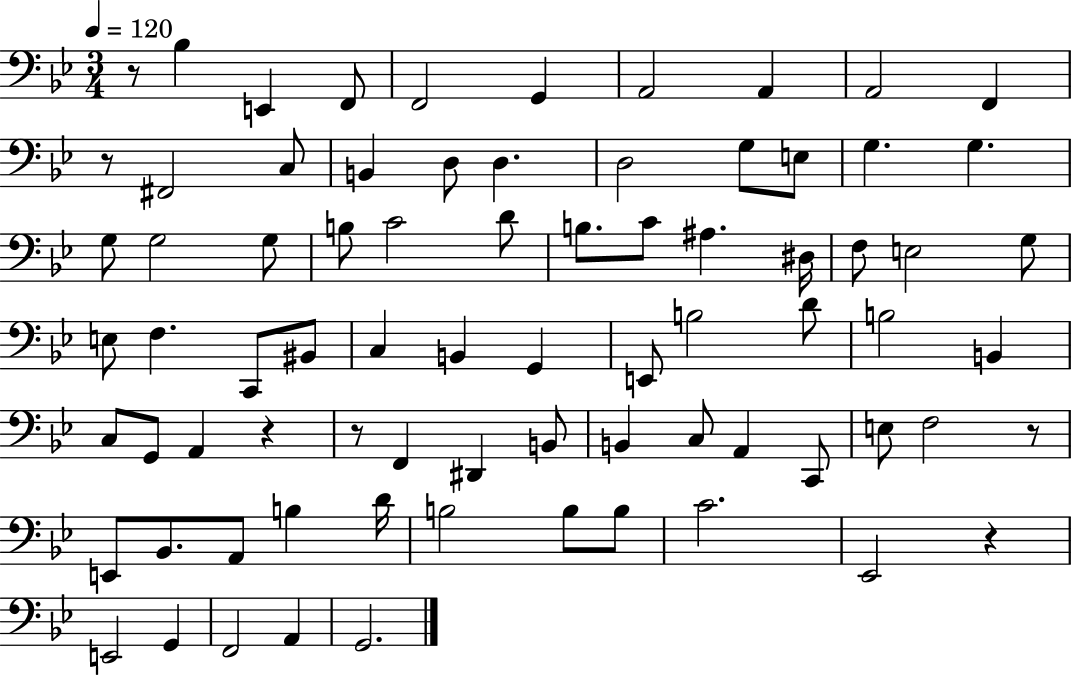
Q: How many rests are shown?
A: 6